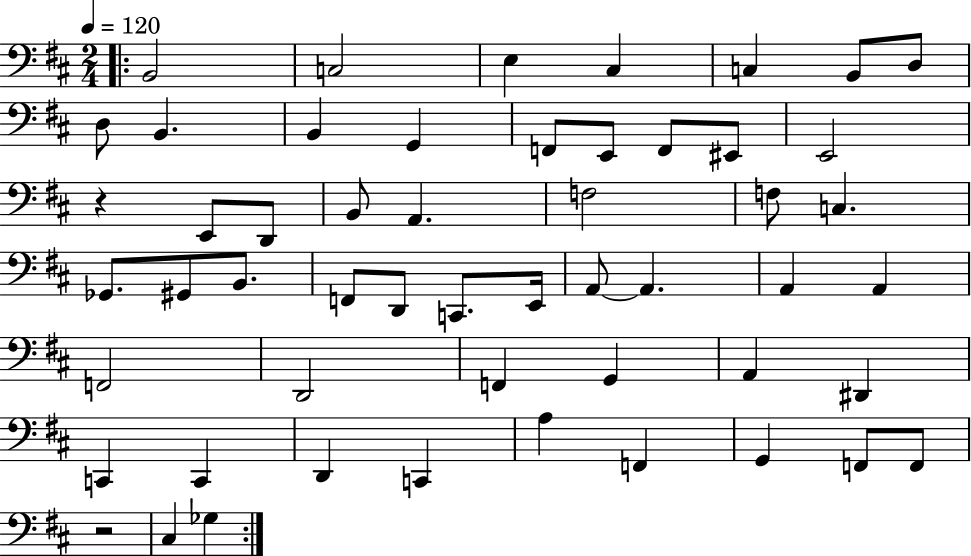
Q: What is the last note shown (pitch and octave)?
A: Gb3